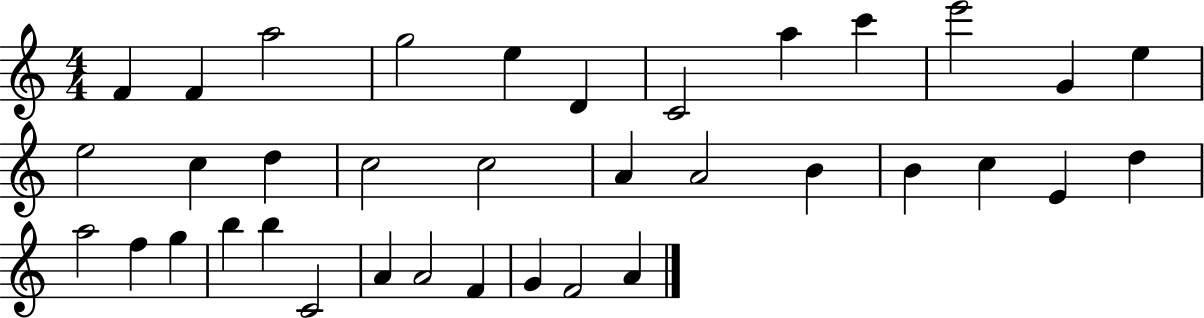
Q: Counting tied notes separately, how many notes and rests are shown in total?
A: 36